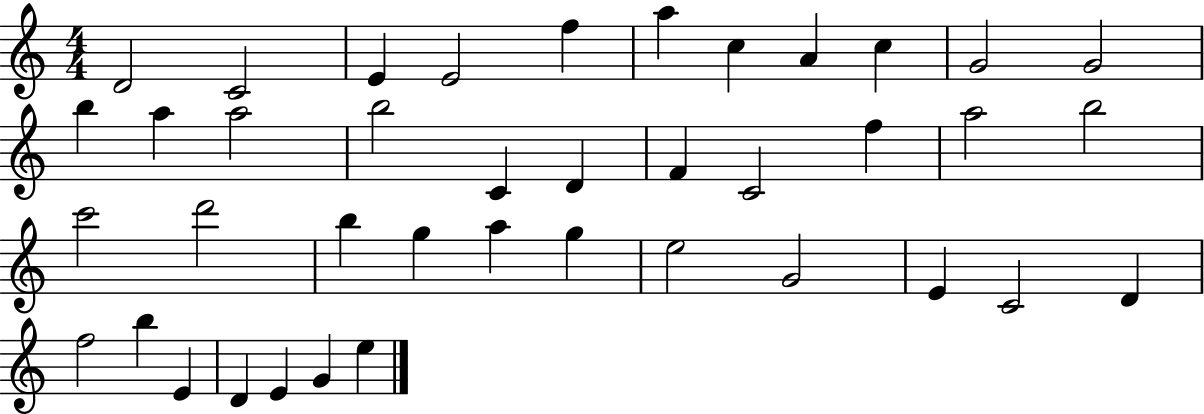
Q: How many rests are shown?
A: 0